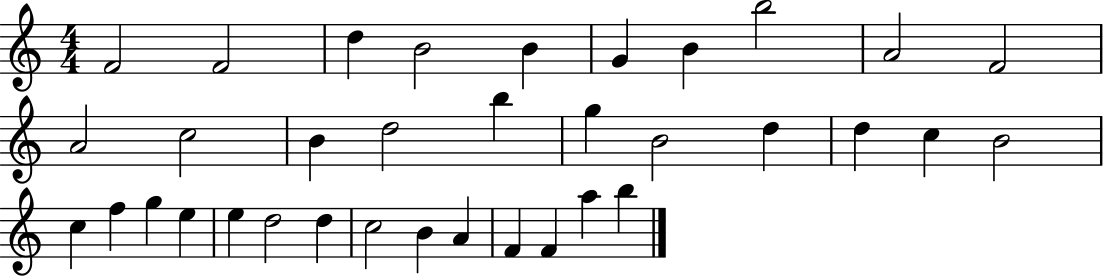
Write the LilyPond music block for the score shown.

{
  \clef treble
  \numericTimeSignature
  \time 4/4
  \key c \major
  f'2 f'2 | d''4 b'2 b'4 | g'4 b'4 b''2 | a'2 f'2 | \break a'2 c''2 | b'4 d''2 b''4 | g''4 b'2 d''4 | d''4 c''4 b'2 | \break c''4 f''4 g''4 e''4 | e''4 d''2 d''4 | c''2 b'4 a'4 | f'4 f'4 a''4 b''4 | \break \bar "|."
}